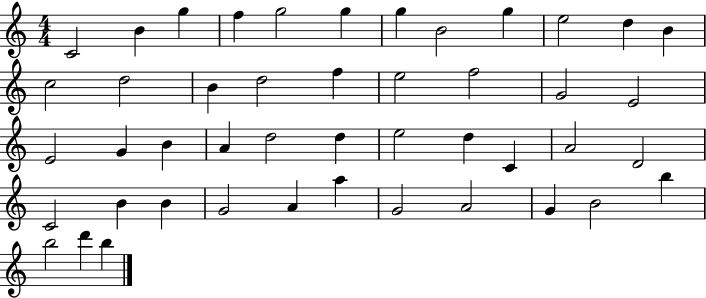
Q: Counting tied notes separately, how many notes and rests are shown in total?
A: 46